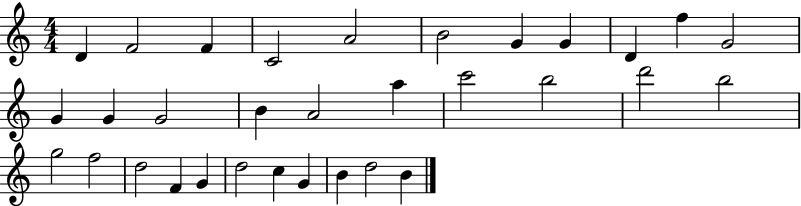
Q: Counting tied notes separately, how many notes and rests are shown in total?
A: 32